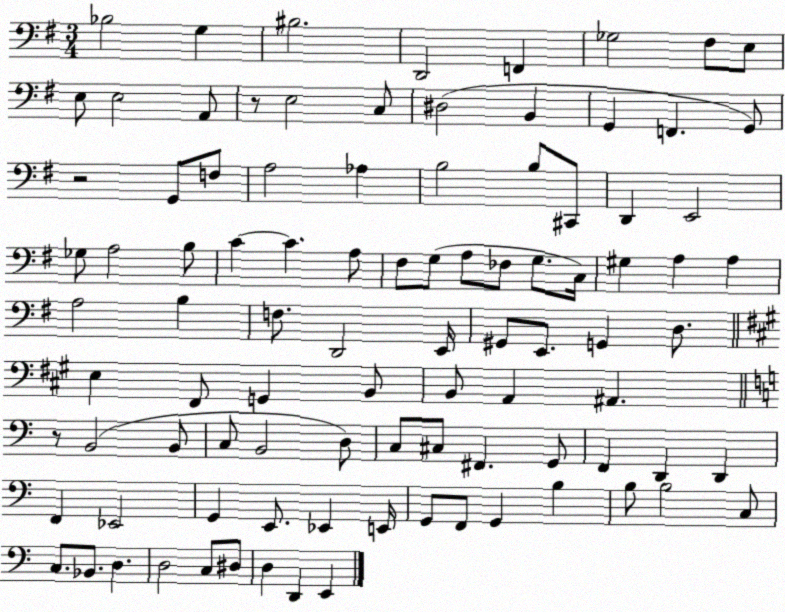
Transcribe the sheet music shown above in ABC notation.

X:1
T:
M:3/4
L:1/8
K:G clef=bass
_B,4 G,2 | ^B,6 | D,,4 =F,,2 | _G,4 F, E, |
E, E,4 A,, | z E,4 C, | (^D,4 B,,2 | G,,2 =F,,3 G,,) |
z4 G,, =F, | A,4 _A,2 | B,4 B, ^C,, | D,,2 E,,4 |
_G, A,4 B, | C2- C3 A, | F, (G, A, _F, G,3/2 C,/2) | ^G,2 A,2 A,2 |
A,4 B,2 | =F,3/2 D,,4 E,,/2 | ^G,, E,,3/2 =G,,2 D,3/2 ||
K:A clef=bass
E,2 F,, =G,,2 B,, | B,, A,,2 ^A,,3 ||
K:C clef=bass
z (B,,4 B,, | C, B,,4 D,) | C, ^C, ^F,,3 G,, | F,,2 D,,2 D,,2 |
F,,2 _E,,4 | G,,2 E,,3/2 _E,,2 =E,,/2 | G,, F,, G,,2 B,2 | B, B,4 C, |
C,3/2 _B,,3/2 D,3 | D,4 C, ^D, | D,2 D,,2 E,,2 |]